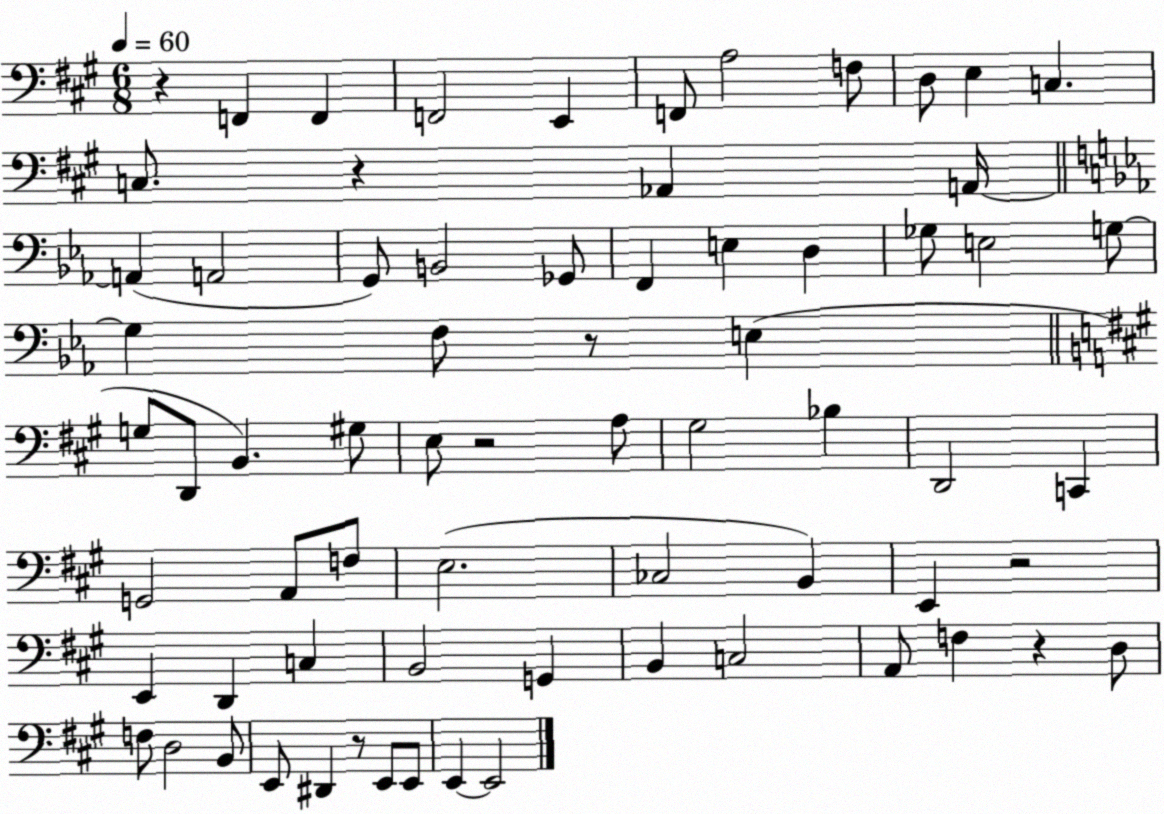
X:1
T:
M:6/8
L:1/8
Q:1/4=60
K:A clef=bass
z2 =F,,2 =F,,2 | =F,,4 E,,2 | =F,, A,4 =F, | D, E,2 =C,3 |
=C,3/2 z2 _A,,2 =A,,/2- ||
K:Eb clef=bass
(=A,,2 =A,,4 | G,,) =B,,4 _G,, | F,,2 =E,2 D,2 | _G, =E,4 =G,- |
G,2 F, z (=E,2 ||
K:A clef=bass
=G, D,, B,,3) ^G, | E, z4 A, | G,4 _B,2 | D,,4 =C,,2 |
=G,,4 A,, =F, | (E,6 | _C,4 B,,2) | E,,2 z4 |
E,,2 D,,2 =C,2 | B,,4 =G,,2 | B,,2 =C,4 | A,, =F,2 z2 D, |
=F, D,4 B,, | E,, ^D,,2 z E,, E,, | E,,2- E,,4 |]